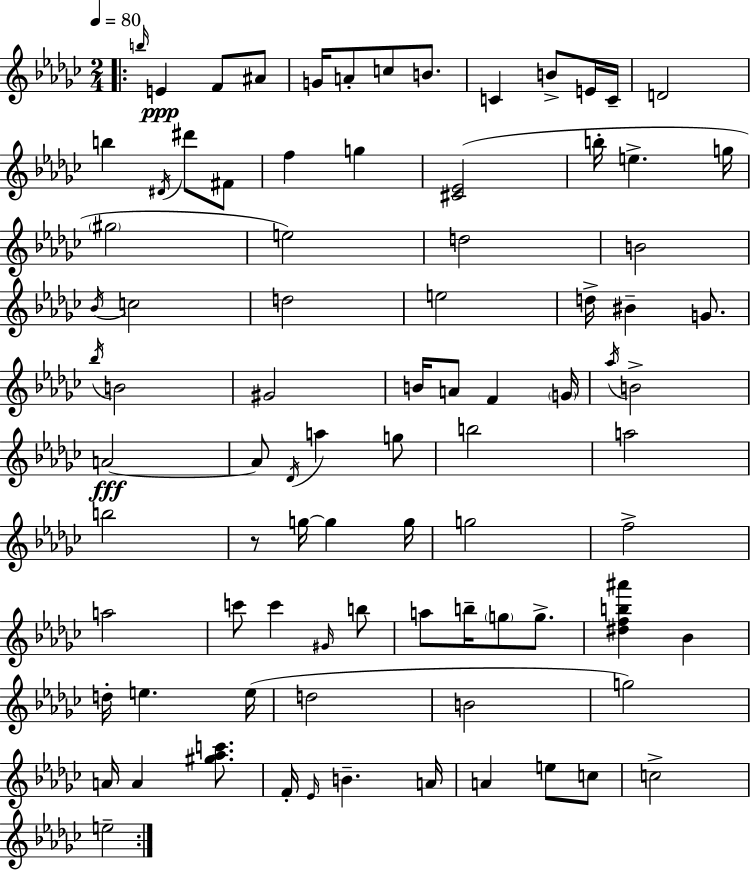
X:1
T:
M:2/4
L:1/8
Q:1/4=80
K:Ebm
|: {=b/2} !ppp!=E2 F ^A | =G/2 .=A =c =B3/2 | =C2 !accent!=B =E/2 !tenuto!=C/2 | =D4 |
=b2 {/^D/2} ^d' ^F | f2 =g2 | ([^CE]4 | .=b/2 !accent!=e3 =g/2 |
^g4 | =e4) | =d4 | =B4 |
{/B/2} =c4 | =d4 | =e4 | !accent!=d/2 !tenuto!^B2 =G3/2 |
{/b/2} =B4 | ^G4 | =B/2 =A F2 =G/2 | {/a/2} !accent!=B4 |
!fff!=A4- | =A {/D/2} =a2 =g | =b4 | =a4 |
=b4 | z =g/2- =g2 =g/2 | =g4 | !accent!f4 |
=a4 | =c' =c'2 {^G/2} =b | =a !tenuto!=b/2 =g !accent!=g3/2 | [^df=b^a']2 _B2 |
.=d/2 =e3 (=e/2 | =d4 | =B4 | =g4) |
=A/2 =A2 [^g_a=c']3/2 | .F/2 {E/2} !tenuto!=B3 =A/2 | =A2 =e =c | !accent!=c4 |
!tenuto!=e4 :|